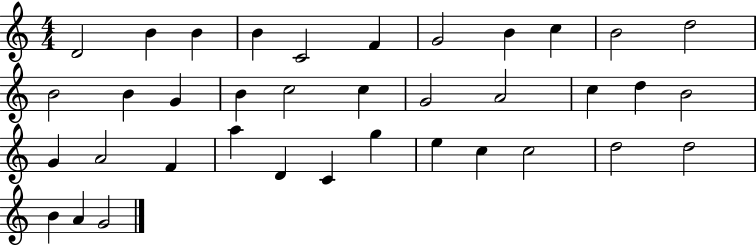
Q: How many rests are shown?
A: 0